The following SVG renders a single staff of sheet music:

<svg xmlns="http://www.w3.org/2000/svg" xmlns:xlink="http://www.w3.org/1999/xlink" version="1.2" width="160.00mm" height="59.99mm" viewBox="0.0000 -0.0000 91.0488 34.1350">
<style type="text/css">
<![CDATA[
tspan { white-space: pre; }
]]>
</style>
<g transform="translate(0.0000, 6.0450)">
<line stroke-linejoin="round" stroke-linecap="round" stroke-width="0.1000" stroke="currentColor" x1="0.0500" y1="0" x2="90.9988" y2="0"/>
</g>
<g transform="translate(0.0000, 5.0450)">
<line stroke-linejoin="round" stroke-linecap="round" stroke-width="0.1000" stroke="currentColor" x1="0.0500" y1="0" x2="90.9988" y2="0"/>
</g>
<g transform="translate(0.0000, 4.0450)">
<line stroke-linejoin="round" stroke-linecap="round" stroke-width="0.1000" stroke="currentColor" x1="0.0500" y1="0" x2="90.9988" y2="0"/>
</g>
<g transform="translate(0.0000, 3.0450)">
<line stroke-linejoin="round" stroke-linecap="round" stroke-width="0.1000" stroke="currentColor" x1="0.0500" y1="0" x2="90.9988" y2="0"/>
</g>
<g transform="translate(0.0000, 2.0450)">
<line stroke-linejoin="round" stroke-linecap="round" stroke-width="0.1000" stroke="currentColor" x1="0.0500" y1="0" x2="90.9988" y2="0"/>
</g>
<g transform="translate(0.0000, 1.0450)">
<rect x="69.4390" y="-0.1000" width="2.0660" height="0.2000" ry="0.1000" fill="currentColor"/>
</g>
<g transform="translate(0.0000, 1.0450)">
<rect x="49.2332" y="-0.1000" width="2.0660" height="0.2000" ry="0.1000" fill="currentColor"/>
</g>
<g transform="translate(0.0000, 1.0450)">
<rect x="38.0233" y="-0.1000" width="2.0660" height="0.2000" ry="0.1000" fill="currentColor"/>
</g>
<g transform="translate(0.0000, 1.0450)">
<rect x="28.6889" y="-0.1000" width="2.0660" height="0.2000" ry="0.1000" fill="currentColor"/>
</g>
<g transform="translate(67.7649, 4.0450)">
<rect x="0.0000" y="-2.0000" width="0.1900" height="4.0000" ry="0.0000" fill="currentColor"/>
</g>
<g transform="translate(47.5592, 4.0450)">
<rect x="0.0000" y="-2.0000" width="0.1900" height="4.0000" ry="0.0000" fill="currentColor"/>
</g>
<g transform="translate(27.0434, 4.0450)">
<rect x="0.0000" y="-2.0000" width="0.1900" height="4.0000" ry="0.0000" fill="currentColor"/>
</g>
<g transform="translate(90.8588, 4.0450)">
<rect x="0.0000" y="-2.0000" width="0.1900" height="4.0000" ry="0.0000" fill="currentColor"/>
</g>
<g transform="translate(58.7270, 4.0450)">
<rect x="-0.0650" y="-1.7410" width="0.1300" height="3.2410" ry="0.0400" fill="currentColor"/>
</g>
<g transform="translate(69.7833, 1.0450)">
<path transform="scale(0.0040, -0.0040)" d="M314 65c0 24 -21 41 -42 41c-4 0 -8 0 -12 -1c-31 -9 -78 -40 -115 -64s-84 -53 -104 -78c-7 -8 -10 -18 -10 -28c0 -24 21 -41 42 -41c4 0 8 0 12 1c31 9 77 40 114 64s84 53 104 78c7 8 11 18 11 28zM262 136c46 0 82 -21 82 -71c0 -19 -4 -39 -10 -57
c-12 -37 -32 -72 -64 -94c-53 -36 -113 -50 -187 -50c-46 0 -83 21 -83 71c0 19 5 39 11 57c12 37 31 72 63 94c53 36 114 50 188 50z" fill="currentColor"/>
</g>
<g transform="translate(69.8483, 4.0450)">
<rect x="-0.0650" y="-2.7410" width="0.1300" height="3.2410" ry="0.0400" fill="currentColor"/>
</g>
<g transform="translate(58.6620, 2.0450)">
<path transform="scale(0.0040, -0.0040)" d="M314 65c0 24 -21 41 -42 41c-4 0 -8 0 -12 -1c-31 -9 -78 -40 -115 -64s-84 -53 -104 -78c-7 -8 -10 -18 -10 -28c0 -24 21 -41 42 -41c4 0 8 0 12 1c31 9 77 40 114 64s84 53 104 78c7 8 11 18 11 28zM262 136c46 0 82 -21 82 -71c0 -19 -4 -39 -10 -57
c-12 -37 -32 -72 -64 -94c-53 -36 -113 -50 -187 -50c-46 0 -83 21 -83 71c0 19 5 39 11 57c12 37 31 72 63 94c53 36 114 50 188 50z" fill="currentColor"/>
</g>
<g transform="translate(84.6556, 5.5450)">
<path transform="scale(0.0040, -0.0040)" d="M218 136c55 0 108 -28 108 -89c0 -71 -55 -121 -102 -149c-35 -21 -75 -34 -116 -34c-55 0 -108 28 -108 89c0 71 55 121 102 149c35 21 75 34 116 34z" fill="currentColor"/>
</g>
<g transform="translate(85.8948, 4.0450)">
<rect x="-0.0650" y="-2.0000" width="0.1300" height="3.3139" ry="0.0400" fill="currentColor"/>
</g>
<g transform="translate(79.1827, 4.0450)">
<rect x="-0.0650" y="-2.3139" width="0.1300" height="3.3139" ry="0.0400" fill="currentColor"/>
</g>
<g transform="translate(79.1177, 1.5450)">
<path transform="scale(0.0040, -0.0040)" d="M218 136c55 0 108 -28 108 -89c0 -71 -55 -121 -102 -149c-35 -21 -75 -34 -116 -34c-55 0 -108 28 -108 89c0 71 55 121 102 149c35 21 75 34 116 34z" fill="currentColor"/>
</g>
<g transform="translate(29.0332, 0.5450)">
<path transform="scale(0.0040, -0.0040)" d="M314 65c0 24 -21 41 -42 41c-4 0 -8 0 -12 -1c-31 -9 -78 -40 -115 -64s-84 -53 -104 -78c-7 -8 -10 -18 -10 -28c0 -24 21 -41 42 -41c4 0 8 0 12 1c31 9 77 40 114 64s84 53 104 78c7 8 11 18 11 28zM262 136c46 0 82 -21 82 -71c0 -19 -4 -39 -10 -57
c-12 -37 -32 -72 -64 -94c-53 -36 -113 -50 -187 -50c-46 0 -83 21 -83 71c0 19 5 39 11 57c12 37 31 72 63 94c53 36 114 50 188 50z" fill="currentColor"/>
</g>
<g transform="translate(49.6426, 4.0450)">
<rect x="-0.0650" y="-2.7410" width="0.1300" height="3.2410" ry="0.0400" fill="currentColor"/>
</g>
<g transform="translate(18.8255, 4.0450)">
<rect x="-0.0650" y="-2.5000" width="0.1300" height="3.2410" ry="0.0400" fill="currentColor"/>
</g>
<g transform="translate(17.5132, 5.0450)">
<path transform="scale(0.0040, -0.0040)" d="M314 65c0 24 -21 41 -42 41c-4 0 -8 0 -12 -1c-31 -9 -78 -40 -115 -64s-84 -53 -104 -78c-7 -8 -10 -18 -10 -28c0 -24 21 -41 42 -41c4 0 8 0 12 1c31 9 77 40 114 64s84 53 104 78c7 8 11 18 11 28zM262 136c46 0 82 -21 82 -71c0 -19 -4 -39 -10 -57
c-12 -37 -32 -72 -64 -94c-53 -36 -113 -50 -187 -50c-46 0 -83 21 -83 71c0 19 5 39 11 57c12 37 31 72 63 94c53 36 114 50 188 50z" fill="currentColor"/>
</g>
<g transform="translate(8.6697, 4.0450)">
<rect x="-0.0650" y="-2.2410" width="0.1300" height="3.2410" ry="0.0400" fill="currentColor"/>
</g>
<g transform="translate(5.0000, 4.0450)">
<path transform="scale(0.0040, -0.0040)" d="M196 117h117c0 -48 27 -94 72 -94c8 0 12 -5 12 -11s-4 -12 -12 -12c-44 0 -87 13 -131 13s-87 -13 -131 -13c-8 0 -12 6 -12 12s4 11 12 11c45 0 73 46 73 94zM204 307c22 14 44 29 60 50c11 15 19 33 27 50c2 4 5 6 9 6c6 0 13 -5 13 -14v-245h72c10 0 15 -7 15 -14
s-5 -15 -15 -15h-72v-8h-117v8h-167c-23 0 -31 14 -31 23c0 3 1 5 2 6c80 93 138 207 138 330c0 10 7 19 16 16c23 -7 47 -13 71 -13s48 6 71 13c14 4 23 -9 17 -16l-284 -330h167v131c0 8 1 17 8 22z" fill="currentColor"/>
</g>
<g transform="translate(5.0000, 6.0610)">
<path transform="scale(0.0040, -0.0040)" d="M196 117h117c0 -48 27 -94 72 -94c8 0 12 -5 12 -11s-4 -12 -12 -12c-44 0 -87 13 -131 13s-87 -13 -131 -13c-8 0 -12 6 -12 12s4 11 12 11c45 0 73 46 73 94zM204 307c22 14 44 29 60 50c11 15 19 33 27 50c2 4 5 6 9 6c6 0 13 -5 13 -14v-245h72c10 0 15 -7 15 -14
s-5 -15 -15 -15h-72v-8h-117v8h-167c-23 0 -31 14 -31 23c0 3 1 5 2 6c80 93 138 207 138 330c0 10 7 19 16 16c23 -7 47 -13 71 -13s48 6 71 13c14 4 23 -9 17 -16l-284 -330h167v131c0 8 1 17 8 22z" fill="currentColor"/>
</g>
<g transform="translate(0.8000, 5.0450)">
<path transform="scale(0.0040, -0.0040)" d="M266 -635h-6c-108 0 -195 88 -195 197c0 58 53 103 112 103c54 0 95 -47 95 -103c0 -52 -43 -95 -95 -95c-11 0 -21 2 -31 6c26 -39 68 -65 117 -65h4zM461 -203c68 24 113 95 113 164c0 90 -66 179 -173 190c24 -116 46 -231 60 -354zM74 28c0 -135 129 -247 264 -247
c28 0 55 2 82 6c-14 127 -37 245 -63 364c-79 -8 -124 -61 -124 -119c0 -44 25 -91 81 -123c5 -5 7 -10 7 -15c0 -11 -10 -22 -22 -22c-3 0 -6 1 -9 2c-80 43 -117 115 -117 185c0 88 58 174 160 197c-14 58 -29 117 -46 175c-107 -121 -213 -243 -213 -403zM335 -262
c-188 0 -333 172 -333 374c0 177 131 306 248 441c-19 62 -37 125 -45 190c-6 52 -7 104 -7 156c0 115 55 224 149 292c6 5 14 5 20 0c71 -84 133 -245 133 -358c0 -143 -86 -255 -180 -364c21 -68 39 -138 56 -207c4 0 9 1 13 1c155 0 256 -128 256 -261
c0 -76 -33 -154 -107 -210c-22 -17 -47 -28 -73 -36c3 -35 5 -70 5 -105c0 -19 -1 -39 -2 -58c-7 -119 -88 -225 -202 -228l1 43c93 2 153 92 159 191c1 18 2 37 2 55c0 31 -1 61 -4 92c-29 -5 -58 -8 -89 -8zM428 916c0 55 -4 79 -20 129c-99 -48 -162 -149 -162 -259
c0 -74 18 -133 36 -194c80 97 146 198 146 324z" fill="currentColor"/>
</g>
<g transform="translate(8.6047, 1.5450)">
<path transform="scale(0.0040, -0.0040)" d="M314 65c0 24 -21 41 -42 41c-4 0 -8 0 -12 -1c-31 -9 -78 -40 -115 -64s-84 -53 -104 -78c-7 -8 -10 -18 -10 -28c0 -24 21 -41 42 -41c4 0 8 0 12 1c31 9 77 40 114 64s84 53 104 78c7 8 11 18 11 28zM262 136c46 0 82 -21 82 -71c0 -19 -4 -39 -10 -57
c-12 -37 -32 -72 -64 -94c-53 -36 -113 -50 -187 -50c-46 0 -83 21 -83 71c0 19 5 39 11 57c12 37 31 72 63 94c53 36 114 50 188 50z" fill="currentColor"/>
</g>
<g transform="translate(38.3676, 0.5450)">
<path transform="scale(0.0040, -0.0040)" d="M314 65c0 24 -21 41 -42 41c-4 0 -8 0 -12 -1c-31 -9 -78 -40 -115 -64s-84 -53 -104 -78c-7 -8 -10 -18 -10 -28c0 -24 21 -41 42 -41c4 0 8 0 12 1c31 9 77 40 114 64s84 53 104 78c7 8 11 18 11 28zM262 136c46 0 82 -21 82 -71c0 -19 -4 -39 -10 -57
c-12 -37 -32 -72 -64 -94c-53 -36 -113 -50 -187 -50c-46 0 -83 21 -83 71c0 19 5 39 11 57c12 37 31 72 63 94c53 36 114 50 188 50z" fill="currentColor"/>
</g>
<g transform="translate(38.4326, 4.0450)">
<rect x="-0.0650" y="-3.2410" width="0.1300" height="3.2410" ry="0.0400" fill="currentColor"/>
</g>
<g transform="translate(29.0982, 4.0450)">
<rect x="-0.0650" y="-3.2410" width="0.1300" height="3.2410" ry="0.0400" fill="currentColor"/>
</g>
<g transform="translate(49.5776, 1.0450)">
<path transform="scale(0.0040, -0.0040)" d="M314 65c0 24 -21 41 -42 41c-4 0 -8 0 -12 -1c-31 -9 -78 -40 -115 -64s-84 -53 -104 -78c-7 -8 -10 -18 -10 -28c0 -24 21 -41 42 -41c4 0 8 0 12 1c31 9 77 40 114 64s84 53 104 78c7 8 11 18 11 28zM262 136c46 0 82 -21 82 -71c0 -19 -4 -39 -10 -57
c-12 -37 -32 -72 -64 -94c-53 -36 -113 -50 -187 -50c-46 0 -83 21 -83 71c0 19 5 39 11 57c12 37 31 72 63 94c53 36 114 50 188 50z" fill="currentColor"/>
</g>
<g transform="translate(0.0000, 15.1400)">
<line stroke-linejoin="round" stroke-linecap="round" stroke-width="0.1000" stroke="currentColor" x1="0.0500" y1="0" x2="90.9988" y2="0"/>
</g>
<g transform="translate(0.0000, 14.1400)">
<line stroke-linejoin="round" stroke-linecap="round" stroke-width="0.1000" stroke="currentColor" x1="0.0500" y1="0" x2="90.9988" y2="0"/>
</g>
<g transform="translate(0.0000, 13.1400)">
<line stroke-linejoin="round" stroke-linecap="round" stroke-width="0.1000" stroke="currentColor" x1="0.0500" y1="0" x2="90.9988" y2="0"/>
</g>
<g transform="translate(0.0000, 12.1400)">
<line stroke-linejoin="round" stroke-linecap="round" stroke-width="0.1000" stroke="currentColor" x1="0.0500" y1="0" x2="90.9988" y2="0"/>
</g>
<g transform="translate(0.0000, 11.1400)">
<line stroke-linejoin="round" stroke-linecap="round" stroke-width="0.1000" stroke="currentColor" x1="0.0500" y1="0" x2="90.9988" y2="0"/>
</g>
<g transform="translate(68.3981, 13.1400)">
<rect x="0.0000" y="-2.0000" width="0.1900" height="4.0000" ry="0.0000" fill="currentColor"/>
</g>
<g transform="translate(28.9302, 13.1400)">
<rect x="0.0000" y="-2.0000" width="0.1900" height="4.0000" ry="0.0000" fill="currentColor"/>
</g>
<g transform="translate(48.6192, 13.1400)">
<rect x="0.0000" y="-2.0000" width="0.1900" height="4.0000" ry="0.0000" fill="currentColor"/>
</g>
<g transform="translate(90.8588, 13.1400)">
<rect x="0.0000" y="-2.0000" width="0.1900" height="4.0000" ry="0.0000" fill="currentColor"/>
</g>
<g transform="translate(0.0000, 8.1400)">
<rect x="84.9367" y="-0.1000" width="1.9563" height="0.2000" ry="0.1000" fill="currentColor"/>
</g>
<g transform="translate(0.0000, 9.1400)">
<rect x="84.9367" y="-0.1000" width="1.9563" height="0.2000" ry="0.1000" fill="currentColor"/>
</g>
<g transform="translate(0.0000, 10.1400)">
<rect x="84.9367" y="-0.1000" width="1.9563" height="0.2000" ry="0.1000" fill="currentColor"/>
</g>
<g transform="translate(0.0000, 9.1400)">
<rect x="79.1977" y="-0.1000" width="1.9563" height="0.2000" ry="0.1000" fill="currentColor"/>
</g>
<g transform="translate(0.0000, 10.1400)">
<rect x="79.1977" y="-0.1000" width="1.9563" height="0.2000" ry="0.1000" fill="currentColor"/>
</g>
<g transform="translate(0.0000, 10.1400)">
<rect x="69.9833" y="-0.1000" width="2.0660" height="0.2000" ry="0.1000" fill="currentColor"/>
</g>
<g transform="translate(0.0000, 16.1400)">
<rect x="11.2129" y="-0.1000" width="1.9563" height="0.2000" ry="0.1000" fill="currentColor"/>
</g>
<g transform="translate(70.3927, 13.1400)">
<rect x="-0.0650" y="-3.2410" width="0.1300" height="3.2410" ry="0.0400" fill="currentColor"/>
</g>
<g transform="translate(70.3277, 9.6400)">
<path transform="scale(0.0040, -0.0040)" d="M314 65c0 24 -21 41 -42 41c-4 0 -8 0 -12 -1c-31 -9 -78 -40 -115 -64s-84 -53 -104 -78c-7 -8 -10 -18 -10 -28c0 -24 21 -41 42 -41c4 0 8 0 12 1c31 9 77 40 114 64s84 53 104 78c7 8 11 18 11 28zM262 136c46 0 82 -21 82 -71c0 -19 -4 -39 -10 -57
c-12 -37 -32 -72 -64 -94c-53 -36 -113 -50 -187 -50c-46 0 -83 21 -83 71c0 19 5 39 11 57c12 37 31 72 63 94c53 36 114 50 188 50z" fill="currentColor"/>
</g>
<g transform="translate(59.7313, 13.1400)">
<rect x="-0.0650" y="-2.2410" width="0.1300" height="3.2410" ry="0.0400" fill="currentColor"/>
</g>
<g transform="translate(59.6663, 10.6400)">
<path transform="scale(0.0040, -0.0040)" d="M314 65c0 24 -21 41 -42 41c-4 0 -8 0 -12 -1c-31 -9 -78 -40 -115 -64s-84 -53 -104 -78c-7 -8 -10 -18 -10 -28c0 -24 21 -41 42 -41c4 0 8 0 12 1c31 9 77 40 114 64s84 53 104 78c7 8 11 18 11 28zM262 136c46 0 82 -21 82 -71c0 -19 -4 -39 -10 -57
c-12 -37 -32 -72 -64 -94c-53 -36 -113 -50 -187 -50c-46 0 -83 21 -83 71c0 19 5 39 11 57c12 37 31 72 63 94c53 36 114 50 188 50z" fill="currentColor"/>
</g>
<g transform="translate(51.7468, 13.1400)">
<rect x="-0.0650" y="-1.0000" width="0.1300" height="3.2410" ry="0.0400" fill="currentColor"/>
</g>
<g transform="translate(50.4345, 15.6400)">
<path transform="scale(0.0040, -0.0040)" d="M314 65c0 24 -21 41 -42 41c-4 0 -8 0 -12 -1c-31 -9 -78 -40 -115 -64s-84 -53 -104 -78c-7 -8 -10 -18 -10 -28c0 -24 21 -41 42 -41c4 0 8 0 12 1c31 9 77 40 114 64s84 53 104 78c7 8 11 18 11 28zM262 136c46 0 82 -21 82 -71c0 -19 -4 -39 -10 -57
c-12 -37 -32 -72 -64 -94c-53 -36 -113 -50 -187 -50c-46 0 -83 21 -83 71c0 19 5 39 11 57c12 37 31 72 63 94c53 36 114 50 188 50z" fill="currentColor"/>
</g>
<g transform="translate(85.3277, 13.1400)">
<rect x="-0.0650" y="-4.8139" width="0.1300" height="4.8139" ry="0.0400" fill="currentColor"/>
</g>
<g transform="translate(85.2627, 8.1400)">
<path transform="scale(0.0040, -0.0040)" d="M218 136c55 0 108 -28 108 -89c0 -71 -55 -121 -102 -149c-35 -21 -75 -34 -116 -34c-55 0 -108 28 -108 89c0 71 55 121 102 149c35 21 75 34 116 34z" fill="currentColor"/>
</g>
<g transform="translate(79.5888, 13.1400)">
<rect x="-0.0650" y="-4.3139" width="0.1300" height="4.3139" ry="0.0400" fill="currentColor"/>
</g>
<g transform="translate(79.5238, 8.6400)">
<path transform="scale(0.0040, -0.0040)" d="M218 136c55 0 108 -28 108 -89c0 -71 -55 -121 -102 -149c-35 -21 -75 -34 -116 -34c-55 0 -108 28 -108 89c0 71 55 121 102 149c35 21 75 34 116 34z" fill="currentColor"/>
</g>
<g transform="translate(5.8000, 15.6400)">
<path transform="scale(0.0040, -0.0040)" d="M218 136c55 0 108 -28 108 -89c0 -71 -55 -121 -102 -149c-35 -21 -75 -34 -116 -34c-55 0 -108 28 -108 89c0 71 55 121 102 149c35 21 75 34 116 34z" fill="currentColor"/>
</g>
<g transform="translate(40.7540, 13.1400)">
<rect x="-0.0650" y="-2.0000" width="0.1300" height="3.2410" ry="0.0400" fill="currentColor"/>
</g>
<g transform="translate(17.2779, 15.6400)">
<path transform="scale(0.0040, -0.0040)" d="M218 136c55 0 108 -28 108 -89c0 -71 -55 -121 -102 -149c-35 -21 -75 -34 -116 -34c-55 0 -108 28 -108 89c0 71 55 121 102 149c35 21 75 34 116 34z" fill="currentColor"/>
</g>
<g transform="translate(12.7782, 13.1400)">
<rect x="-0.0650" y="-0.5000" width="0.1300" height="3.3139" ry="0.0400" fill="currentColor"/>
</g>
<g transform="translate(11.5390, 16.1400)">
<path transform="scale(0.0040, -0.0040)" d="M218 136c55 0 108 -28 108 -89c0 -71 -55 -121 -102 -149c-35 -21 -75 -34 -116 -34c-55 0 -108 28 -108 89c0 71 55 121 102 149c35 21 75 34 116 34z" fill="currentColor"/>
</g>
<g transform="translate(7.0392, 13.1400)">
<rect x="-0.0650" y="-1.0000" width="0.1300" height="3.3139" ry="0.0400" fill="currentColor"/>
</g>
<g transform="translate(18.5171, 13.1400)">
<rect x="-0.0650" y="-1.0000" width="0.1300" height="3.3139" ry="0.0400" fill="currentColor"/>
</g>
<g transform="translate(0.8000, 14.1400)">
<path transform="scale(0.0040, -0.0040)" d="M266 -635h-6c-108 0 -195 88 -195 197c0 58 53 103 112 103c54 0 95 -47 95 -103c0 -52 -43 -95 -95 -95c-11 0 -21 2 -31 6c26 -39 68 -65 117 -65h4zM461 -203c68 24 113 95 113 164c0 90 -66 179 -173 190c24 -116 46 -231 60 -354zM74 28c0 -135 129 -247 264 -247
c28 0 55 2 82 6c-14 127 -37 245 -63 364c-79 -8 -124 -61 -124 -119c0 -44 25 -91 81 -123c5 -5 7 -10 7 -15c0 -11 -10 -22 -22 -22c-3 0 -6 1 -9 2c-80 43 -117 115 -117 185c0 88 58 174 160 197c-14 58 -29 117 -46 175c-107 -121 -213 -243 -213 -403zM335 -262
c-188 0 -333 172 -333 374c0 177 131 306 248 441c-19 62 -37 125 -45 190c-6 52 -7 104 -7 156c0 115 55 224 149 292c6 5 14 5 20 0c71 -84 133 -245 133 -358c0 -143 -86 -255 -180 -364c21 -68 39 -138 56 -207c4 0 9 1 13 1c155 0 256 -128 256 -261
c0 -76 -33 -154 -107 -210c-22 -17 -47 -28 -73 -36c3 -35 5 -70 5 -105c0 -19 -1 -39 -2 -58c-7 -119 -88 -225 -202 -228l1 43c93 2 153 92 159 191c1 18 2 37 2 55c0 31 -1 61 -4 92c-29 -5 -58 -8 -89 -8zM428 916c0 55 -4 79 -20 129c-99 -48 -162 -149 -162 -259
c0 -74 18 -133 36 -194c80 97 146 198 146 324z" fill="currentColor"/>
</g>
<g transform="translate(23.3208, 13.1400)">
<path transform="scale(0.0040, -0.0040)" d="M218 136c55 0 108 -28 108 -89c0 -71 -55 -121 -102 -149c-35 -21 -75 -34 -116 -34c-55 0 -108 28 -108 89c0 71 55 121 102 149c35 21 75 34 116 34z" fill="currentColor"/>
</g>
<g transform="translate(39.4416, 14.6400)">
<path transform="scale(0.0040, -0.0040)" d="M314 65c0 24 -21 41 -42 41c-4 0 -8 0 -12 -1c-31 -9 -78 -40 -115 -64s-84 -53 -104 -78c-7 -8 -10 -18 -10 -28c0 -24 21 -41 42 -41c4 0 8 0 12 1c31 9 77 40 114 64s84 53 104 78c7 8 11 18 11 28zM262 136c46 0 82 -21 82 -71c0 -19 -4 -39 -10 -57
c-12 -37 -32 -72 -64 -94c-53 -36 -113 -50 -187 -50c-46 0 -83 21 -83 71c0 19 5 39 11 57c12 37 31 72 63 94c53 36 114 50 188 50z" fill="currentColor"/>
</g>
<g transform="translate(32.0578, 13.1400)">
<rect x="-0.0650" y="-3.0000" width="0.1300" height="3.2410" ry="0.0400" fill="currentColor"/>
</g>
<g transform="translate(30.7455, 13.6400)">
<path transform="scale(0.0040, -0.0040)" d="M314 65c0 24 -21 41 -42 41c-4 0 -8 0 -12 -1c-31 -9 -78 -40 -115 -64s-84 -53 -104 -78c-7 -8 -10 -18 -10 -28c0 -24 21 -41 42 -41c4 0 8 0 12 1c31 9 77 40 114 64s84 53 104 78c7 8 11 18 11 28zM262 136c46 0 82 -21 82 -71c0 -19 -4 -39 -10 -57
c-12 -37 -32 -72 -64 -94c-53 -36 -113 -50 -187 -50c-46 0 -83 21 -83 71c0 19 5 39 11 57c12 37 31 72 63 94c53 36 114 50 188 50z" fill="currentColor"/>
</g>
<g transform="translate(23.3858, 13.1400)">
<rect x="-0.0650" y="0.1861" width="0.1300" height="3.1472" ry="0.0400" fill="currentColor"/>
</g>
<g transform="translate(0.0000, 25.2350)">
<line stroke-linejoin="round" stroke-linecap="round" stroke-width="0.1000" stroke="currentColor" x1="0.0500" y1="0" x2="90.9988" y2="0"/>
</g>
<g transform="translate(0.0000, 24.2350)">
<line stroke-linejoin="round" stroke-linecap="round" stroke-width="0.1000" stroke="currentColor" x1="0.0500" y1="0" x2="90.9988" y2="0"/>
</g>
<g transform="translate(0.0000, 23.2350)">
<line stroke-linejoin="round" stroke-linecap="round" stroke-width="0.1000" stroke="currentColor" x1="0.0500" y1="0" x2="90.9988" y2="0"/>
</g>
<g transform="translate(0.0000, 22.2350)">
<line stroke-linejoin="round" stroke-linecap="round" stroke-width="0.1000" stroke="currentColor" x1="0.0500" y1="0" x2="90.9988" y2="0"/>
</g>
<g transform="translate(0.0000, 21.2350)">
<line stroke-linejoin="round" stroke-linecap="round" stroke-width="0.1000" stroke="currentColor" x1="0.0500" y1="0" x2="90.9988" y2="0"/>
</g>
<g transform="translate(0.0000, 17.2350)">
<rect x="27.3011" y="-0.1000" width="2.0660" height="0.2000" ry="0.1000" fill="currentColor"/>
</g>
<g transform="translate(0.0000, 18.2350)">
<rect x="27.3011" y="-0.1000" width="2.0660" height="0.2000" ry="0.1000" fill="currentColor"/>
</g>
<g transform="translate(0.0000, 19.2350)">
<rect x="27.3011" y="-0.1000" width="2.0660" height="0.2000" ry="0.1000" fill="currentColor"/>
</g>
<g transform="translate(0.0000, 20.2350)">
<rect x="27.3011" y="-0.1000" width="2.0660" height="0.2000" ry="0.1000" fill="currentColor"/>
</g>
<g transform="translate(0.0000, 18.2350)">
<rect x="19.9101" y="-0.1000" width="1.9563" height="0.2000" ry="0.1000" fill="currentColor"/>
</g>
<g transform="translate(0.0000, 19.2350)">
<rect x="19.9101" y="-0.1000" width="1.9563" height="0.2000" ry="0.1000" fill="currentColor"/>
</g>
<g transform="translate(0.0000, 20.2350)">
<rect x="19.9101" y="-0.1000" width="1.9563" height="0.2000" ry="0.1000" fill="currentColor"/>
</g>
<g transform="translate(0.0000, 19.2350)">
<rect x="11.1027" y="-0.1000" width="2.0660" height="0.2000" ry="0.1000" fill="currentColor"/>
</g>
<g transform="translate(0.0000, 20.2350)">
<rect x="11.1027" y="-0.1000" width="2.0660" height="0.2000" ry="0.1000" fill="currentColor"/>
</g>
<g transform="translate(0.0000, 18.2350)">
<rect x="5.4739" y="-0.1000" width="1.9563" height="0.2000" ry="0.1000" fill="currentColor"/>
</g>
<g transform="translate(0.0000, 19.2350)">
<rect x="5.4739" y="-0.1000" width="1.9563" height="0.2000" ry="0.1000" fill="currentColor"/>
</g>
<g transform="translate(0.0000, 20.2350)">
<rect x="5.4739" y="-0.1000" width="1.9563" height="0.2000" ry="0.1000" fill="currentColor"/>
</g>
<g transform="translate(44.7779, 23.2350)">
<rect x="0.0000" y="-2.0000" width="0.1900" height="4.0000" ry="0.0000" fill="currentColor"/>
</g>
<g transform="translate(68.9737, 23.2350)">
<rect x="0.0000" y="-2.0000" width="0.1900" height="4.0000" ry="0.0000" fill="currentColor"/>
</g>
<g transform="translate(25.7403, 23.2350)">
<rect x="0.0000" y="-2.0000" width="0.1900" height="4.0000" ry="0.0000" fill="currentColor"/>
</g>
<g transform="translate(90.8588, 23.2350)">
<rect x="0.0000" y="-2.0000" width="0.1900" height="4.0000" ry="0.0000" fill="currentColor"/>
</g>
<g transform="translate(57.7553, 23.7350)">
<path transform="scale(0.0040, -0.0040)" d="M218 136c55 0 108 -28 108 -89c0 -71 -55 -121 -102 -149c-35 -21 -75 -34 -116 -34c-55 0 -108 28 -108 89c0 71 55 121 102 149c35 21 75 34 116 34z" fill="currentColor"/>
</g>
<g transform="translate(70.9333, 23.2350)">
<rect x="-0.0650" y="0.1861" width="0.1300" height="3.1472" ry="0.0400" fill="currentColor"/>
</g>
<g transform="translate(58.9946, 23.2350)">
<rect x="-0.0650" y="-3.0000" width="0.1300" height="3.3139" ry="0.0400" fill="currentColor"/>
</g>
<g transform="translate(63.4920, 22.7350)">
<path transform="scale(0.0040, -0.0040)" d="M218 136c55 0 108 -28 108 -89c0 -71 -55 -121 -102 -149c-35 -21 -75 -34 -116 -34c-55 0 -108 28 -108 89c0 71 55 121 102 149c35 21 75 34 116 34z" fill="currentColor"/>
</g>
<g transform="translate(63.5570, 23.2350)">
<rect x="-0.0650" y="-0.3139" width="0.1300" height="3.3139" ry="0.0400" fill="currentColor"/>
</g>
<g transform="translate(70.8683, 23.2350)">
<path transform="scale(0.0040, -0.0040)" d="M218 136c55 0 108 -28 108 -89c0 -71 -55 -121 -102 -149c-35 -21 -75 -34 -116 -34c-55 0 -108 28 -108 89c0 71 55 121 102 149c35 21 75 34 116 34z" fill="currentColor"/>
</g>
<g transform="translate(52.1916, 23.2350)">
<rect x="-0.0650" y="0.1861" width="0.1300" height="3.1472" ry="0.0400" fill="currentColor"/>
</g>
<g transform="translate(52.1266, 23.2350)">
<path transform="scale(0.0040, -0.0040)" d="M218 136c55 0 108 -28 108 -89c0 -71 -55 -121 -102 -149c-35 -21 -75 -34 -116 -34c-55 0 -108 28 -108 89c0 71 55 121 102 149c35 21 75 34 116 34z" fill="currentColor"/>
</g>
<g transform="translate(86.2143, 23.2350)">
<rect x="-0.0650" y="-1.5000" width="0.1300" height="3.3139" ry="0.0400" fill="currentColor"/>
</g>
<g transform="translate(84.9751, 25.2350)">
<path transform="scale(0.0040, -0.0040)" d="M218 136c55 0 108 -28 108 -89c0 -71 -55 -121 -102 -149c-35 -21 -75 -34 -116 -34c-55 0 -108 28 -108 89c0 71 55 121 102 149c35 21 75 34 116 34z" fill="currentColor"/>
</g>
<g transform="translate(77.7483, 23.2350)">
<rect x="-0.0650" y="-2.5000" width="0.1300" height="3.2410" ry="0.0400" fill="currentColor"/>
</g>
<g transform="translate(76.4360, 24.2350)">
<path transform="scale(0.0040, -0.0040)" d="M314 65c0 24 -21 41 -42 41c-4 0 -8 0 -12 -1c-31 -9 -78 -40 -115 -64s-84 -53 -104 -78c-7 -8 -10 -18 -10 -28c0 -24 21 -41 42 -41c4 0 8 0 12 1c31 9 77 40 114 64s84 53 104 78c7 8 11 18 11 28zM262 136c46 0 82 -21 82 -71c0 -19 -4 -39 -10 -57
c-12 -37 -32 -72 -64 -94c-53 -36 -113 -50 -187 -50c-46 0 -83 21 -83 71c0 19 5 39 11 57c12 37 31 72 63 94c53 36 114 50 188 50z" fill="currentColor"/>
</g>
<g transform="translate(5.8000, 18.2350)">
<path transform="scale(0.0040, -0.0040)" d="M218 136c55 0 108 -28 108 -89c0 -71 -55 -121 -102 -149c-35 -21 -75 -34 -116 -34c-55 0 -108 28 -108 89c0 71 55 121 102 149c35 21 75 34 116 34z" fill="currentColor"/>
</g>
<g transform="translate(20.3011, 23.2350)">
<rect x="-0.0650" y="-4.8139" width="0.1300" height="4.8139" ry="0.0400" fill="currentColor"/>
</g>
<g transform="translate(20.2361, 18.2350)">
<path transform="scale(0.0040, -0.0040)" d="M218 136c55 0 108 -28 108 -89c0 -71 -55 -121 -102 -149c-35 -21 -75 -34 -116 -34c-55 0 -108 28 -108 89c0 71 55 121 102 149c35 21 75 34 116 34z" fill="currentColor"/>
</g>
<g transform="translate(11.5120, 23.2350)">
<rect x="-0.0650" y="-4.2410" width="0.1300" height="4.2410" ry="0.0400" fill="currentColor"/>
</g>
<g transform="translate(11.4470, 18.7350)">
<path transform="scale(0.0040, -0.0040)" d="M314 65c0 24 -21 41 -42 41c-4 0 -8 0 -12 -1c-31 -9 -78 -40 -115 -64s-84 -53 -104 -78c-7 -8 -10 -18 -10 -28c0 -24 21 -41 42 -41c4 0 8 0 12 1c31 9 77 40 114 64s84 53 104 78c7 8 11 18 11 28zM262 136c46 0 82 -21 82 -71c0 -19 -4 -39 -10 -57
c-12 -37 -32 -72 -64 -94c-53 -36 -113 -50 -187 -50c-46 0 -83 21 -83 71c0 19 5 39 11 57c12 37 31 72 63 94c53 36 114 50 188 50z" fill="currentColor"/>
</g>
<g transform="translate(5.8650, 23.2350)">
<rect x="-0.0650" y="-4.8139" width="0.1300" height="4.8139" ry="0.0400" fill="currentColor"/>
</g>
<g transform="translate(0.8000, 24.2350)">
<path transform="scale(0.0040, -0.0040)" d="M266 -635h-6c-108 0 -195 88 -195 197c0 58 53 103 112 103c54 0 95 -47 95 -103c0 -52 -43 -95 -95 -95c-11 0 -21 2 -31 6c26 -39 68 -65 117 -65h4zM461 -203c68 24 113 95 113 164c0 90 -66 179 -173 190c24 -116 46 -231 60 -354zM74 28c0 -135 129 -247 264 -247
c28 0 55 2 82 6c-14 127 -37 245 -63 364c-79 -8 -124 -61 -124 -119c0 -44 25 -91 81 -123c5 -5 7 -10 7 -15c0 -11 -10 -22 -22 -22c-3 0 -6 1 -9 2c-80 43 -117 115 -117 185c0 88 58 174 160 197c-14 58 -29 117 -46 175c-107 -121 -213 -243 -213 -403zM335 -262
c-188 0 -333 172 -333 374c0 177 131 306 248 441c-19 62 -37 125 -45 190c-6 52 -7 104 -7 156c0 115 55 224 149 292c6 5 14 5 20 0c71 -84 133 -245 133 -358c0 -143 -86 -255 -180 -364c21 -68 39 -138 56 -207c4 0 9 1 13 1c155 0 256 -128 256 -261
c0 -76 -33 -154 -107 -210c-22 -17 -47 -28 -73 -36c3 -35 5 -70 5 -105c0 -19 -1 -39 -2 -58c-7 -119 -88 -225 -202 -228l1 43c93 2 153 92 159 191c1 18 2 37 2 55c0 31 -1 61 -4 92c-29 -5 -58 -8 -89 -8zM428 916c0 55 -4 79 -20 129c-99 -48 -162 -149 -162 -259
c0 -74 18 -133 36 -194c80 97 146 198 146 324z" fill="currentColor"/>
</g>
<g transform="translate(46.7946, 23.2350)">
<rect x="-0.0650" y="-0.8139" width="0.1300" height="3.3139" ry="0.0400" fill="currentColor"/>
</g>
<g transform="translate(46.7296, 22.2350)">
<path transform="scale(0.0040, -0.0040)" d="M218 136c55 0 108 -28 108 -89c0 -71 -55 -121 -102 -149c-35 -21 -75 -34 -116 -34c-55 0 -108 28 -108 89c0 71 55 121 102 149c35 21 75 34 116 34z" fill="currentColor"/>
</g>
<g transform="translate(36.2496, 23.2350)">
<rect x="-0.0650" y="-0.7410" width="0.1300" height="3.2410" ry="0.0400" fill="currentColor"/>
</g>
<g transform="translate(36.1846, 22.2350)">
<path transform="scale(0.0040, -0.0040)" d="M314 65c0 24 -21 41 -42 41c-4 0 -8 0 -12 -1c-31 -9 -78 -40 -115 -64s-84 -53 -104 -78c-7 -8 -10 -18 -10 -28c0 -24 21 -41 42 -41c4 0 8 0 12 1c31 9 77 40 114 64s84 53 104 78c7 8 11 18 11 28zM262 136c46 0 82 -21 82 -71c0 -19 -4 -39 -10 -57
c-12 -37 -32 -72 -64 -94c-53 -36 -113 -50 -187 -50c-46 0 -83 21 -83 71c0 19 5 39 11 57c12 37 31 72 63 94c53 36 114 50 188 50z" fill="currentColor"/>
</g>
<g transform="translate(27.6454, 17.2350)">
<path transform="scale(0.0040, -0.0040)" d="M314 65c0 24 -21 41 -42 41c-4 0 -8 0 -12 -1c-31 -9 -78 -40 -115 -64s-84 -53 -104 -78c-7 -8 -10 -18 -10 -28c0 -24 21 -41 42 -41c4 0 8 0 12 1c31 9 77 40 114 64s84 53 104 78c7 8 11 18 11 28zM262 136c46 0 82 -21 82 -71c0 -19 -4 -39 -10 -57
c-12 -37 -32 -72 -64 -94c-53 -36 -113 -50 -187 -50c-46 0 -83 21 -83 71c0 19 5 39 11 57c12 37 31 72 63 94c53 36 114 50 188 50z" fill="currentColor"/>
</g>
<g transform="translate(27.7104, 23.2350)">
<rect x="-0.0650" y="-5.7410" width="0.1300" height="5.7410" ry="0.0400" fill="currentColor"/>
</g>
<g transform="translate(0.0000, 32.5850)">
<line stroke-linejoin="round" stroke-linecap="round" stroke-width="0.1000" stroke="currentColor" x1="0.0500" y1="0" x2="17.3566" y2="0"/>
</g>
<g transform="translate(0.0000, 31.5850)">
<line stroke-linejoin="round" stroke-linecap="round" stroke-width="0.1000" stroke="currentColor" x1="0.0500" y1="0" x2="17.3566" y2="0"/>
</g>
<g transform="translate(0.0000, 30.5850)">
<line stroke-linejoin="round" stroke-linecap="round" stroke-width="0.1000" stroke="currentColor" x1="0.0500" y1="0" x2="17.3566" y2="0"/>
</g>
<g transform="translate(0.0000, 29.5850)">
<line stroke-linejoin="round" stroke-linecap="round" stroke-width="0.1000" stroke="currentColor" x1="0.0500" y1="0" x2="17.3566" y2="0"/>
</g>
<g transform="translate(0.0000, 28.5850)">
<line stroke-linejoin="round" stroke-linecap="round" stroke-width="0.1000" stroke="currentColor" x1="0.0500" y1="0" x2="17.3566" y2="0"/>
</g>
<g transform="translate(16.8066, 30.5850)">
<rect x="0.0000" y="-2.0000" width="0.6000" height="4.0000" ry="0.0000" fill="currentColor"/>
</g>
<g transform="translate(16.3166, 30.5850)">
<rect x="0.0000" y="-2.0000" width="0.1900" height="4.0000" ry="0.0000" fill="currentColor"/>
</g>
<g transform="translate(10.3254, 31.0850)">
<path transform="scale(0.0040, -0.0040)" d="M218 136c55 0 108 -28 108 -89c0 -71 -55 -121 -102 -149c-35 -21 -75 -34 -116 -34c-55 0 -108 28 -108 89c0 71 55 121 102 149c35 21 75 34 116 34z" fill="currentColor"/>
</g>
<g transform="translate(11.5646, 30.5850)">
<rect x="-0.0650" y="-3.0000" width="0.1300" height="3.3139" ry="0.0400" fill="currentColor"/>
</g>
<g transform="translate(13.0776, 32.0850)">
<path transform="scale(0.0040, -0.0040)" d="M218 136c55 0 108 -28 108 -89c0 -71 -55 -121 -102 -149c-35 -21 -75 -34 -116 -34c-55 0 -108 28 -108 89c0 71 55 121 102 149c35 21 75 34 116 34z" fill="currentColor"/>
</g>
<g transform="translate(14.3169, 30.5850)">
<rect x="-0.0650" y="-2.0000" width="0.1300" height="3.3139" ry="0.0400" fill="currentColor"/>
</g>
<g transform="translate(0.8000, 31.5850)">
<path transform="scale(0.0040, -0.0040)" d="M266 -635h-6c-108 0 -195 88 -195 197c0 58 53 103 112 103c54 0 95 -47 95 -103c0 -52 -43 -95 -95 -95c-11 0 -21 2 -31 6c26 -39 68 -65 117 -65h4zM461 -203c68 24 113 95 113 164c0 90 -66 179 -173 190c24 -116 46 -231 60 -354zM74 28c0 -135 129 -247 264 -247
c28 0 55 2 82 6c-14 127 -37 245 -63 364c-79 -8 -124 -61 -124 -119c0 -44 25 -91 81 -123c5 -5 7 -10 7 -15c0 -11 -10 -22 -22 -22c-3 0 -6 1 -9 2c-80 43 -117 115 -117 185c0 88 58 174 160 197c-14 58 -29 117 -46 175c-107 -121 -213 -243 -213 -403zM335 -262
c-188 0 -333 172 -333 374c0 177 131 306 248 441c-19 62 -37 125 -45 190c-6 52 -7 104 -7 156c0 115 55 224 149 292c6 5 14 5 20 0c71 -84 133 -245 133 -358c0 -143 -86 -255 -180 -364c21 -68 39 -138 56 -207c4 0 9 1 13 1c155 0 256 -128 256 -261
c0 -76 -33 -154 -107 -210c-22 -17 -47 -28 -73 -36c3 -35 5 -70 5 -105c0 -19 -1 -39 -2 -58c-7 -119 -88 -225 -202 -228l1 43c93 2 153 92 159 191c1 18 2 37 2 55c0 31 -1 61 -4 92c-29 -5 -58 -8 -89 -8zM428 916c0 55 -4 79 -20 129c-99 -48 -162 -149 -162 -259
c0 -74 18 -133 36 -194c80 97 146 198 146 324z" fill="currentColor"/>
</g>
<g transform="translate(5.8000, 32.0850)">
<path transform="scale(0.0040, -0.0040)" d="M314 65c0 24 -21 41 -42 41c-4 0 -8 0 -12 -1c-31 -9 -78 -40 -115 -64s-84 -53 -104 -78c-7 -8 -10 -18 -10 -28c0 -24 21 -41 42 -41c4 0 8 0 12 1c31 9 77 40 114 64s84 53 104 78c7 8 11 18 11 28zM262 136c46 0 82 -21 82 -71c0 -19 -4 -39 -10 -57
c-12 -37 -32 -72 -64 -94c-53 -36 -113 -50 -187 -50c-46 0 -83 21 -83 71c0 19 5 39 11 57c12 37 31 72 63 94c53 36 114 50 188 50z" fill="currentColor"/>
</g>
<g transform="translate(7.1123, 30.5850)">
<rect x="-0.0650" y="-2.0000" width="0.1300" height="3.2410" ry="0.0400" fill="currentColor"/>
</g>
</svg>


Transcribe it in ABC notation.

X:1
T:
M:4/4
L:1/8
K:C
g4 G4 | b4 b4 | a4 f4 | a4 g2 F2 |
D2 C2 D2 B2 | A4 F4 | D4 g4 | b4 d'2 e'2 |
e'2 d'4 e'2 | g'4 d4 | d2 B2 A2 c2 | B2 G4 E2 |
F4 A2 F2 |]